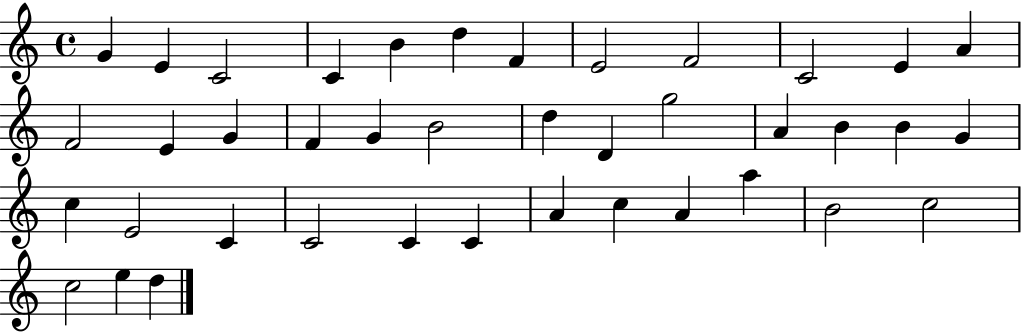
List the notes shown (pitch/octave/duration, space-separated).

G4/q E4/q C4/h C4/q B4/q D5/q F4/q E4/h F4/h C4/h E4/q A4/q F4/h E4/q G4/q F4/q G4/q B4/h D5/q D4/q G5/h A4/q B4/q B4/q G4/q C5/q E4/h C4/q C4/h C4/q C4/q A4/q C5/q A4/q A5/q B4/h C5/h C5/h E5/q D5/q